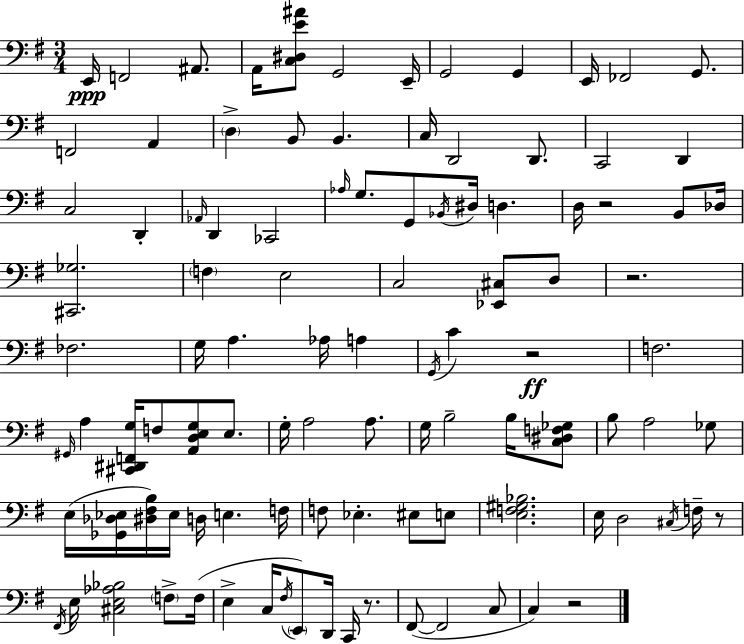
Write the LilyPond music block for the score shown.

{
  \clef bass
  \numericTimeSignature
  \time 3/4
  \key e \minor
  e,16\ppp f,2 ais,8. | a,16 <c dis e' ais'>8 g,2 e,16-- | g,2 g,4 | e,16 fes,2 g,8. | \break f,2 a,4 | \parenthesize d4-> b,8 b,4. | c16 d,2 d,8. | c,2 d,4 | \break c2 d,4-. | \grace { aes,16 } d,4 ces,2 | \grace { aes16 } g8. g,8 \acciaccatura { bes,16 } dis16 d4. | d16 r2 b,8 des16 | \break <cis, ges>2. | \parenthesize f4 e2 | c2 <ees, cis>8 d8 | r2. | \break fes2. | g16 a4. aes16 a4 | \acciaccatura { g,16 } c'4 r2\ff | f2. | \break \grace { gis,16 } a4 <cis, dis, f, g>16 f8 <a, d e g>8 e8. | g16-. a2 a8. | g16 b2-- b16 <c dis f ges>8 | b8 a2 ges8 | \break e16( <ges, des ees>16 <dis fis b>16) ees16 d16 e4. f16 | f8 ees4.-. eis8 e8 | <e f gis bes>2. | e16 d2 \acciaccatura { cis16 } f16-- r8 | \break \acciaccatura { fis,16 } e16 <cis e aes bes>2 \parenthesize f8-> f16( | e4-> c16 \acciaccatura { fis16 }) \parenthesize e,8 d,16 c,16 r8. | fis,8~( fis,2 c8 | c4) r2 | \break \bar "|."
}